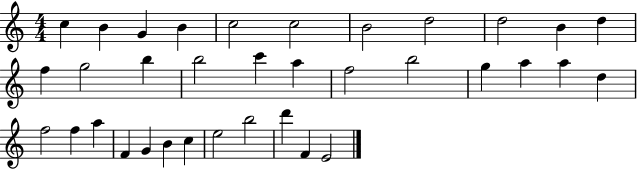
C5/q B4/q G4/q B4/q C5/h C5/h B4/h D5/h D5/h B4/q D5/q F5/q G5/h B5/q B5/h C6/q A5/q F5/h B5/h G5/q A5/q A5/q D5/q F5/h F5/q A5/q F4/q G4/q B4/q C5/q E5/h B5/h D6/q F4/q E4/h